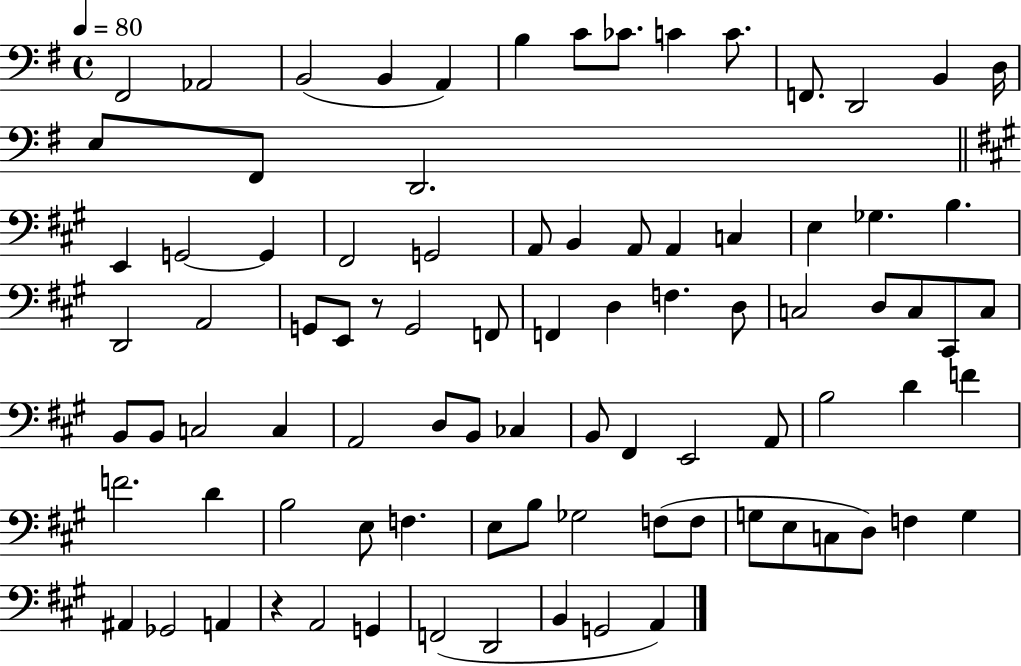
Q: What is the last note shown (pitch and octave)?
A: A2